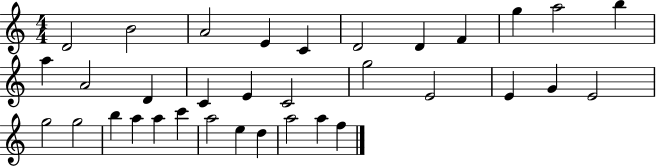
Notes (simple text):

D4/h B4/h A4/h E4/q C4/q D4/h D4/q F4/q G5/q A5/h B5/q A5/q A4/h D4/q C4/q E4/q C4/h G5/h E4/h E4/q G4/q E4/h G5/h G5/h B5/q A5/q A5/q C6/q A5/h E5/q D5/q A5/h A5/q F5/q